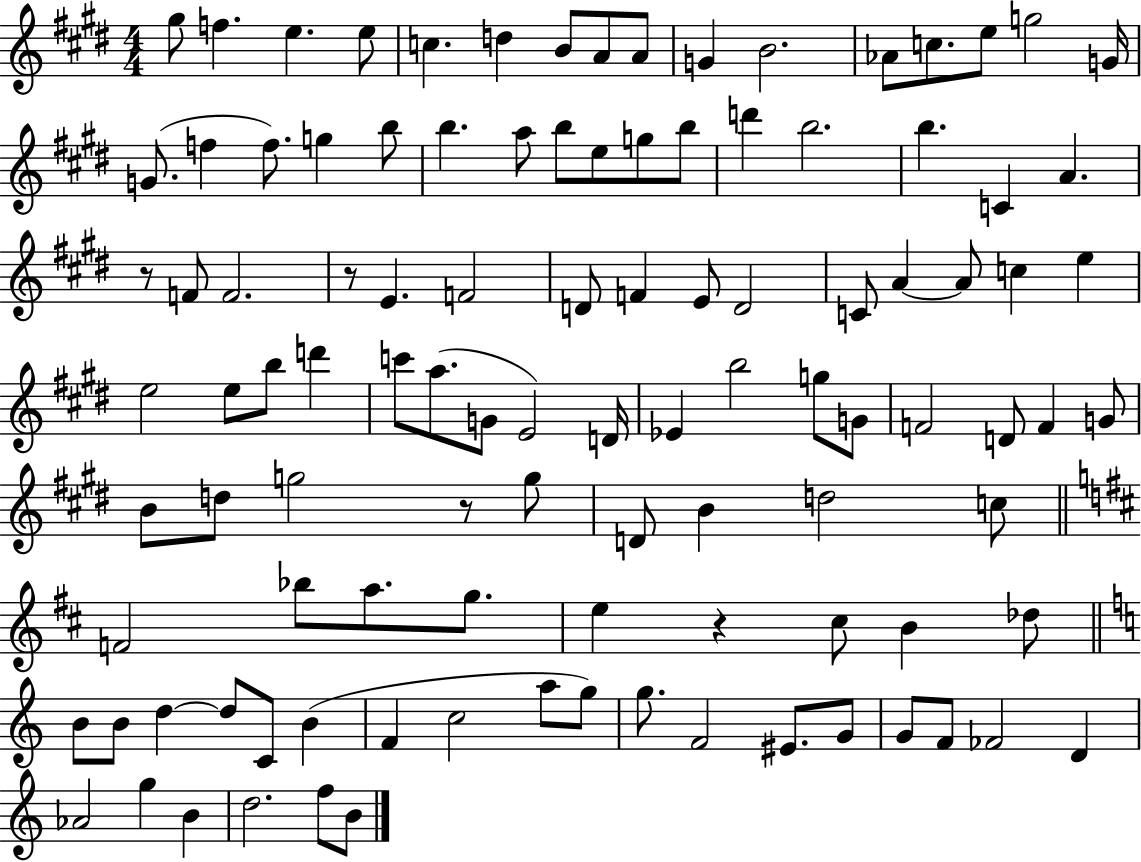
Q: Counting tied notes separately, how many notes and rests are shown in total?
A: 106